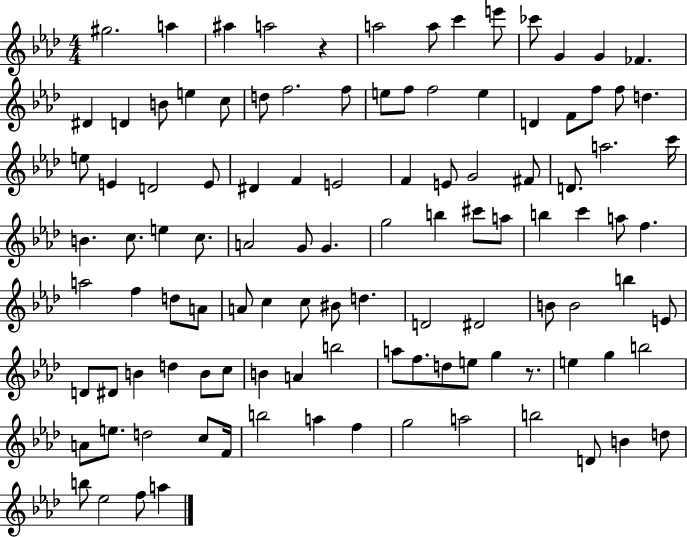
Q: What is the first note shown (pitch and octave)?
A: G#5